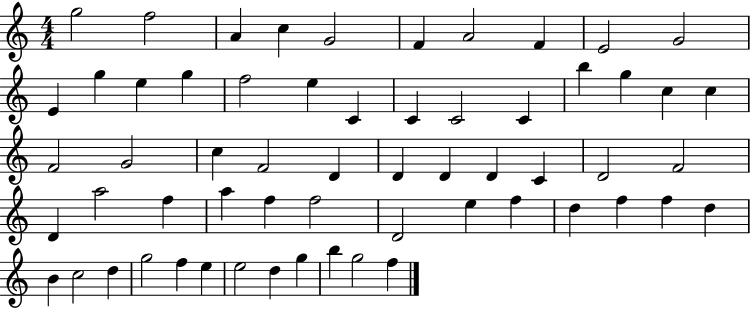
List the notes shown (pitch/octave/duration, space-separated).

G5/h F5/h A4/q C5/q G4/h F4/q A4/h F4/q E4/h G4/h E4/q G5/q E5/q G5/q F5/h E5/q C4/q C4/q C4/h C4/q B5/q G5/q C5/q C5/q F4/h G4/h C5/q F4/h D4/q D4/q D4/q D4/q C4/q D4/h F4/h D4/q A5/h F5/q A5/q F5/q F5/h D4/h E5/q F5/q D5/q F5/q F5/q D5/q B4/q C5/h D5/q G5/h F5/q E5/q E5/h D5/q G5/q B5/q G5/h F5/q